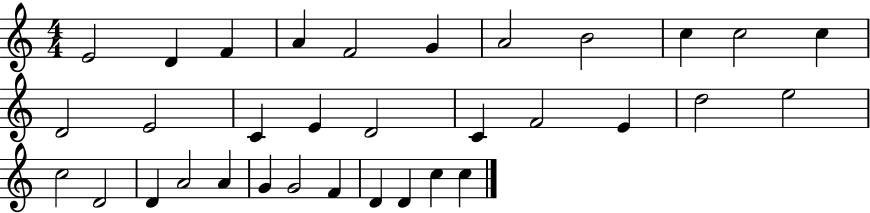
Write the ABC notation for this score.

X:1
T:
M:4/4
L:1/8
K:C
E4 D2 F2 | A2 F4 G2 | A4 B4 | c2 c4 c2 |
D4 E4 | C2 E2 D4 | C2 F4 E2 | d4 e4 |
c4 D4 | D2 A4 A2 | G2 G4 F2 | D2 D2 c2 c2 |]